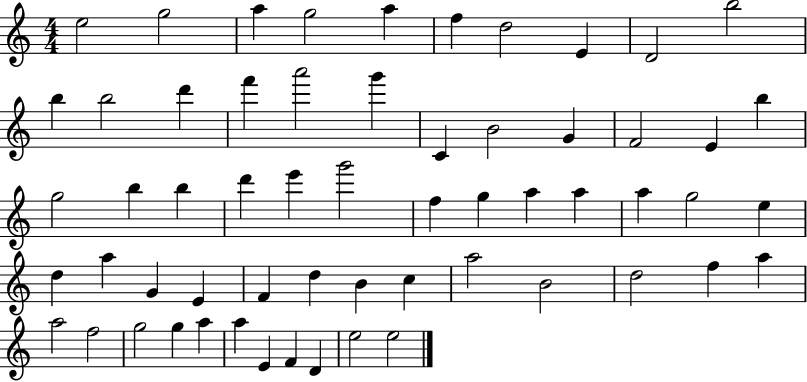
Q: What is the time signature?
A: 4/4